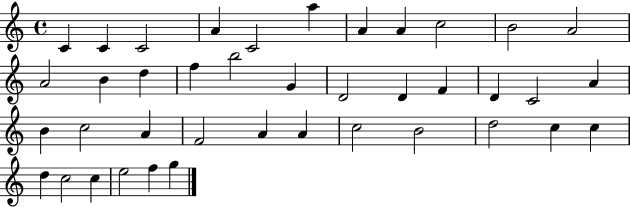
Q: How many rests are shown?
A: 0